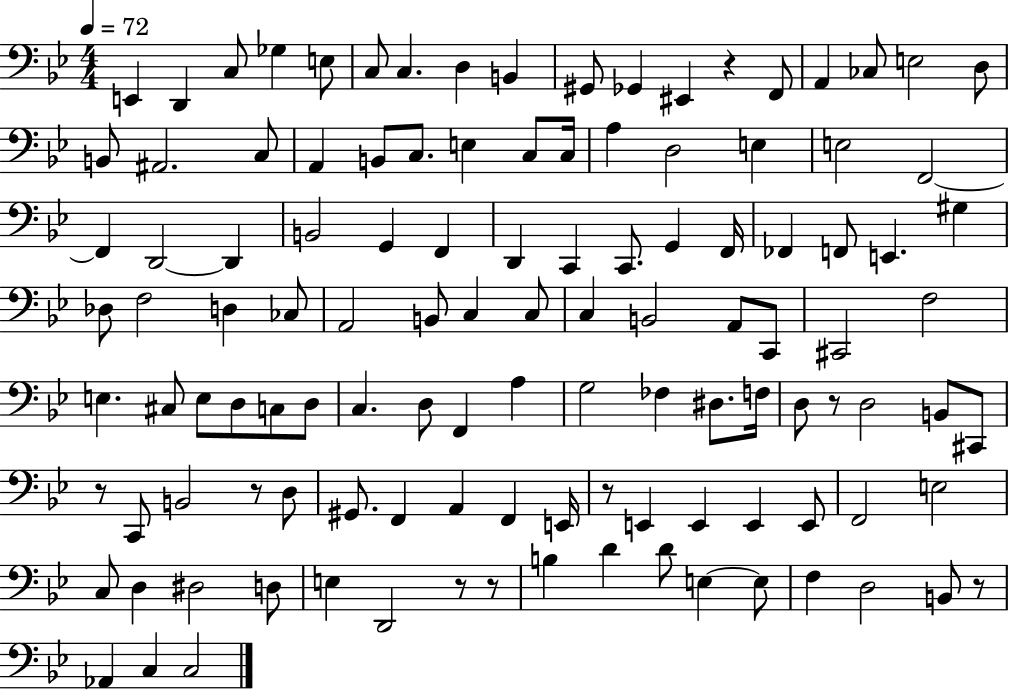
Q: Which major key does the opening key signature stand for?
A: Bb major